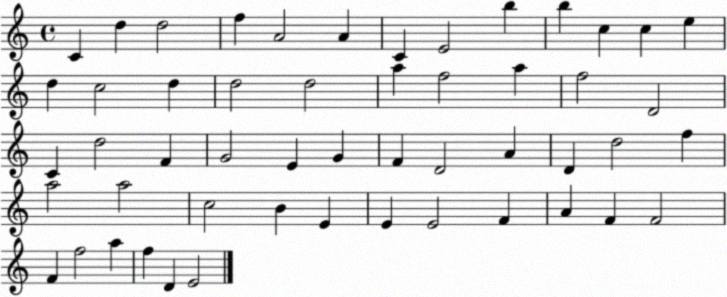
X:1
T:
M:C
L:1/8
K:C
C2 d2 d4 | f2 A4 A2 | C2 E4 b2 | b2 c2 c2 e2 |
d2 c4 d2 | d4 d4 | a2 f4 a2 | f4 D4 |
C2 d4 F2 | G4 E2 G2 | F2 D4 A2 | D2 d4 f2 |
a4 a4 | c4 B2 E2 | E2 E4 F2 | A2 F2 F4 |
F2 f4 a2 | f2 D2 E4 |]